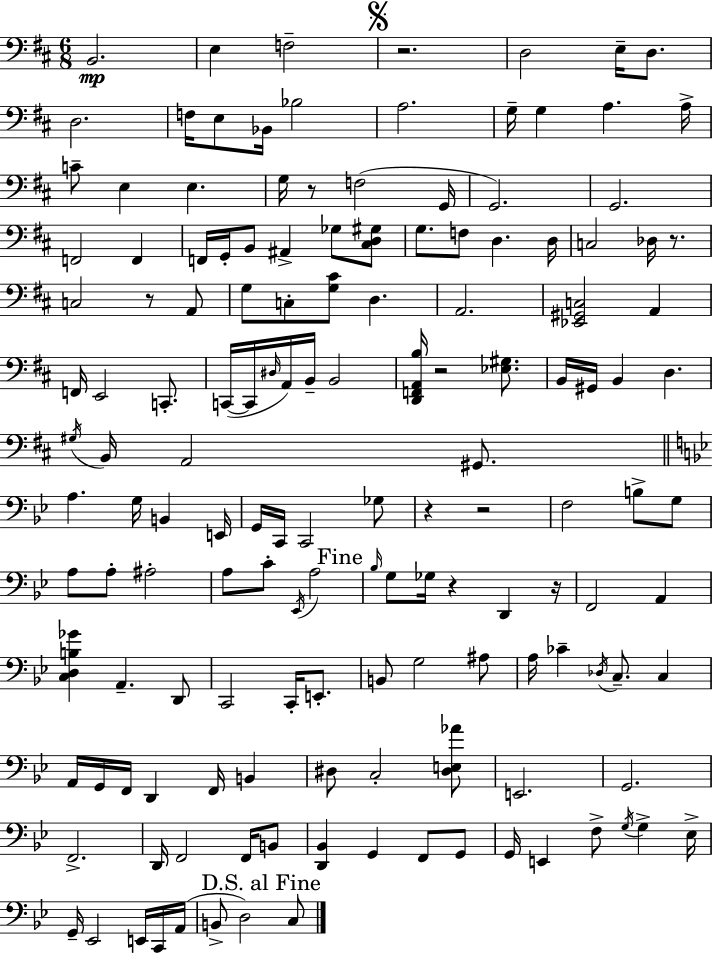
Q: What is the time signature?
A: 6/8